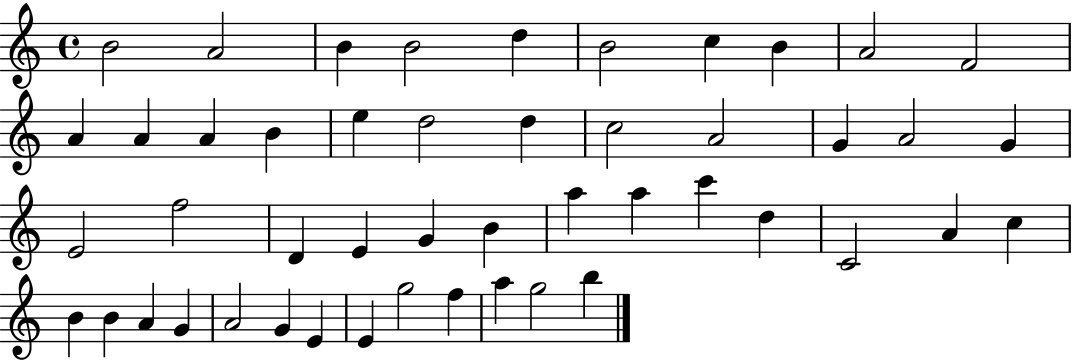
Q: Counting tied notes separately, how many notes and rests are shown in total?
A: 48